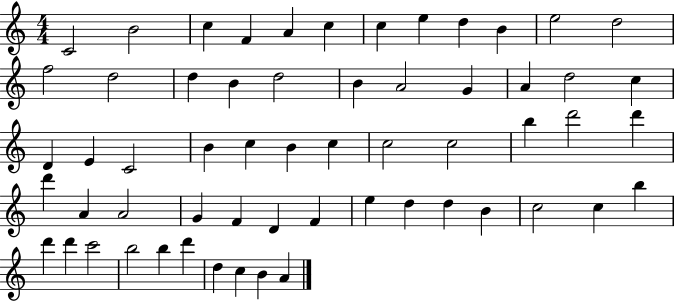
{
  \clef treble
  \numericTimeSignature
  \time 4/4
  \key c \major
  c'2 b'2 | c''4 f'4 a'4 c''4 | c''4 e''4 d''4 b'4 | e''2 d''2 | \break f''2 d''2 | d''4 b'4 d''2 | b'4 a'2 g'4 | a'4 d''2 c''4 | \break d'4 e'4 c'2 | b'4 c''4 b'4 c''4 | c''2 c''2 | b''4 d'''2 d'''4 | \break d'''4 a'4 a'2 | g'4 f'4 d'4 f'4 | e''4 d''4 d''4 b'4 | c''2 c''4 b''4 | \break d'''4 d'''4 c'''2 | b''2 b''4 d'''4 | d''4 c''4 b'4 a'4 | \bar "|."
}